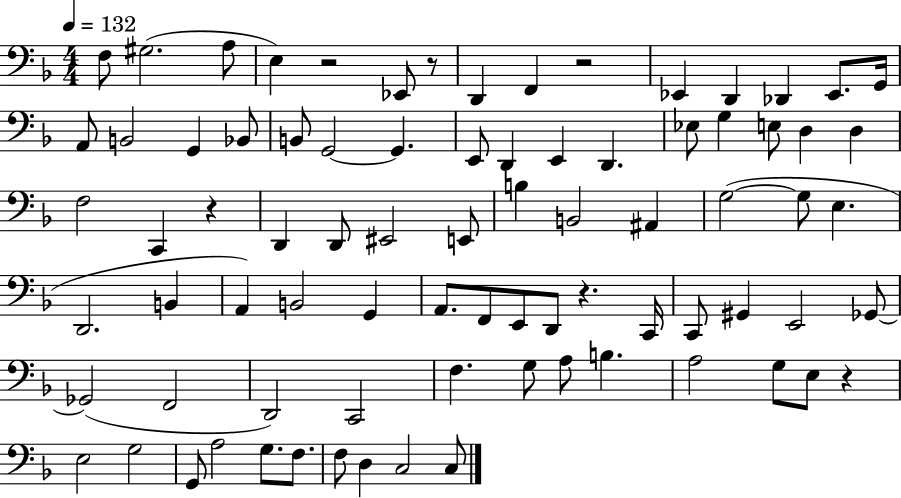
{
  \clef bass
  \numericTimeSignature
  \time 4/4
  \key f \major
  \tempo 4 = 132
  f8 gis2.( a8 | e4) r2 ees,8 r8 | d,4 f,4 r2 | ees,4 d,4 des,4 ees,8. g,16 | \break a,8 b,2 g,4 bes,8 | b,8 g,2~ g,4. | e,8 d,4 e,4 d,4. | ees8 g4 e8 d4 d4 | \break f2 c,4 r4 | d,4 d,8 eis,2 e,8 | b4 b,2 ais,4 | g2~( g8 e4. | \break d,2. b,4 | a,4) b,2 g,4 | a,8. f,8 e,8 d,8 r4. c,16 | c,8 gis,4 e,2 ges,8~ | \break ges,2( f,2 | d,2) c,2 | f4. g8 a8 b4. | a2 g8 e8 r4 | \break e2 g2 | g,8 a2 g8. f8. | f8 d4 c2 c8 | \bar "|."
}